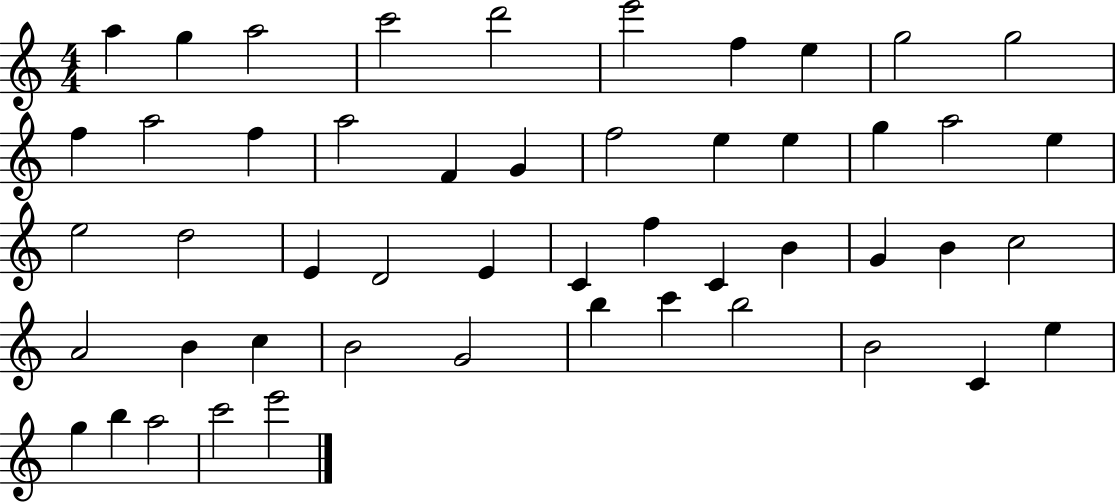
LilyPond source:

{
  \clef treble
  \numericTimeSignature
  \time 4/4
  \key c \major
  a''4 g''4 a''2 | c'''2 d'''2 | e'''2 f''4 e''4 | g''2 g''2 | \break f''4 a''2 f''4 | a''2 f'4 g'4 | f''2 e''4 e''4 | g''4 a''2 e''4 | \break e''2 d''2 | e'4 d'2 e'4 | c'4 f''4 c'4 b'4 | g'4 b'4 c''2 | \break a'2 b'4 c''4 | b'2 g'2 | b''4 c'''4 b''2 | b'2 c'4 e''4 | \break g''4 b''4 a''2 | c'''2 e'''2 | \bar "|."
}